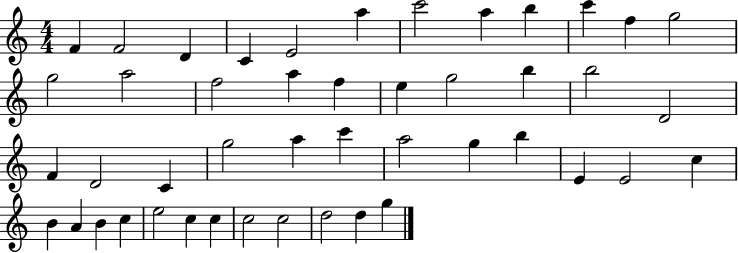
F4/q F4/h D4/q C4/q E4/h A5/q C6/h A5/q B5/q C6/q F5/q G5/h G5/h A5/h F5/h A5/q F5/q E5/q G5/h B5/q B5/h D4/h F4/q D4/h C4/q G5/h A5/q C6/q A5/h G5/q B5/q E4/q E4/h C5/q B4/q A4/q B4/q C5/q E5/h C5/q C5/q C5/h C5/h D5/h D5/q G5/q